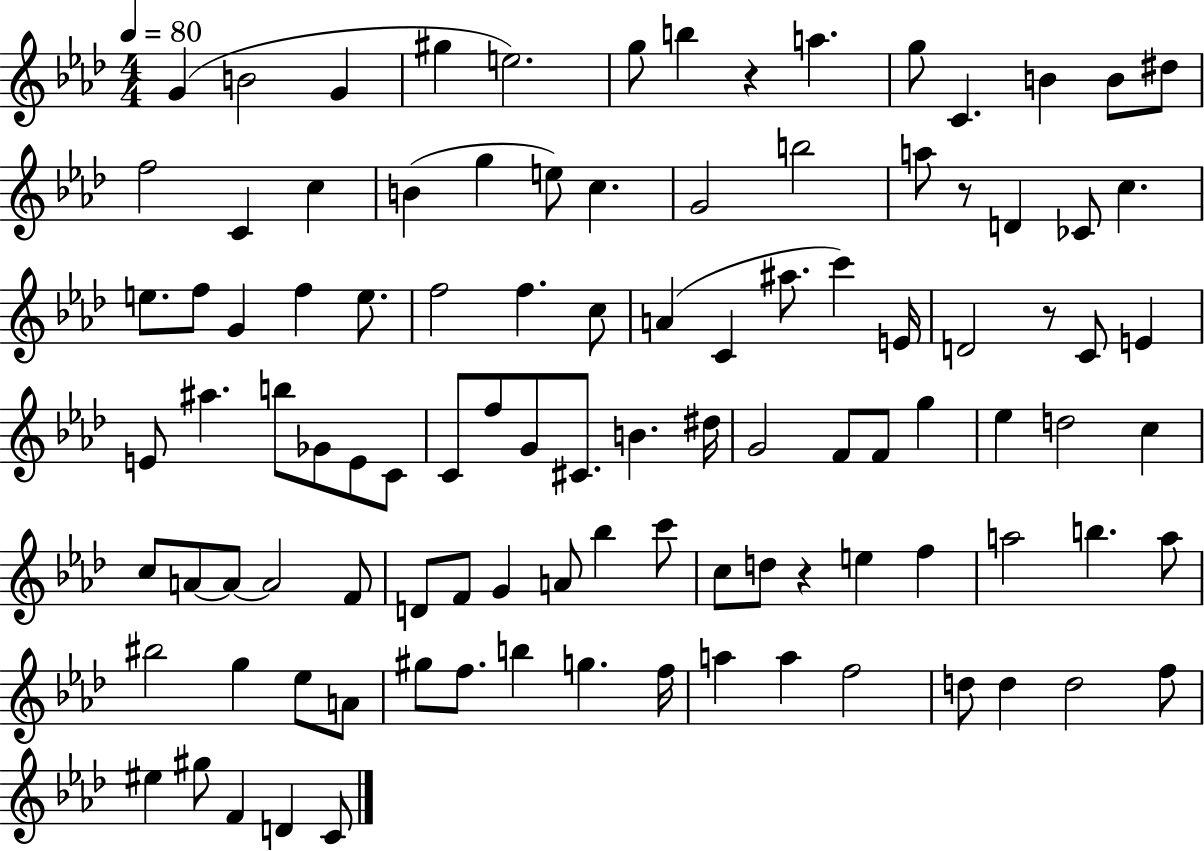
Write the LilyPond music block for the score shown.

{
  \clef treble
  \numericTimeSignature
  \time 4/4
  \key aes \major
  \tempo 4 = 80
  g'4( b'2 g'4 | gis''4 e''2.) | g''8 b''4 r4 a''4. | g''8 c'4. b'4 b'8 dis''8 | \break f''2 c'4 c''4 | b'4( g''4 e''8) c''4. | g'2 b''2 | a''8 r8 d'4 ces'8 c''4. | \break e''8. f''8 g'4 f''4 e''8. | f''2 f''4. c''8 | a'4( c'4 ais''8. c'''4) e'16 | d'2 r8 c'8 e'4 | \break e'8 ais''4. b''8 ges'8 e'8 c'8 | c'8 f''8 g'8 cis'8. b'4. dis''16 | g'2 f'8 f'8 g''4 | ees''4 d''2 c''4 | \break c''8 a'8~ a'8~ a'2 f'8 | d'8 f'8 g'4 a'8 bes''4 c'''8 | c''8 d''8 r4 e''4 f''4 | a''2 b''4. a''8 | \break bis''2 g''4 ees''8 a'8 | gis''8 f''8. b''4 g''4. f''16 | a''4 a''4 f''2 | d''8 d''4 d''2 f''8 | \break eis''4 gis''8 f'4 d'4 c'8 | \bar "|."
}